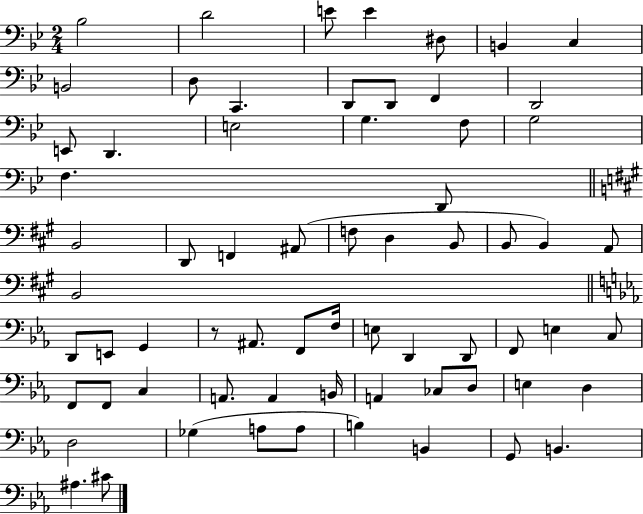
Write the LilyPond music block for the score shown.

{
  \clef bass
  \numericTimeSignature
  \time 2/4
  \key bes \major
  bes2 | d'2 | e'8 e'4 dis8 | b,4 c4 | \break b,2 | d8 c,4. | d,8 d,8 f,4 | d,2 | \break e,8 d,4. | e2 | g4. f8 | g2 | \break f4. d,8 | \bar "||" \break \key a \major b,2 | d,8 f,4 ais,8( | f8 d4 b,8 | b,8 b,4) a,8 | \break b,2 | \bar "||" \break \key ees \major d,8 e,8 g,4 | r8 ais,8. f,8 f16 | e8 d,4 d,8 | f,8 e4 c8 | \break f,8 f,8 c4 | a,8. a,4 b,16 | a,4 ces8 d8 | e4 d4 | \break d2 | ges4( a8 a8 | b4) b,4 | g,8 b,4. | \break ais4. cis'8 | \bar "|."
}